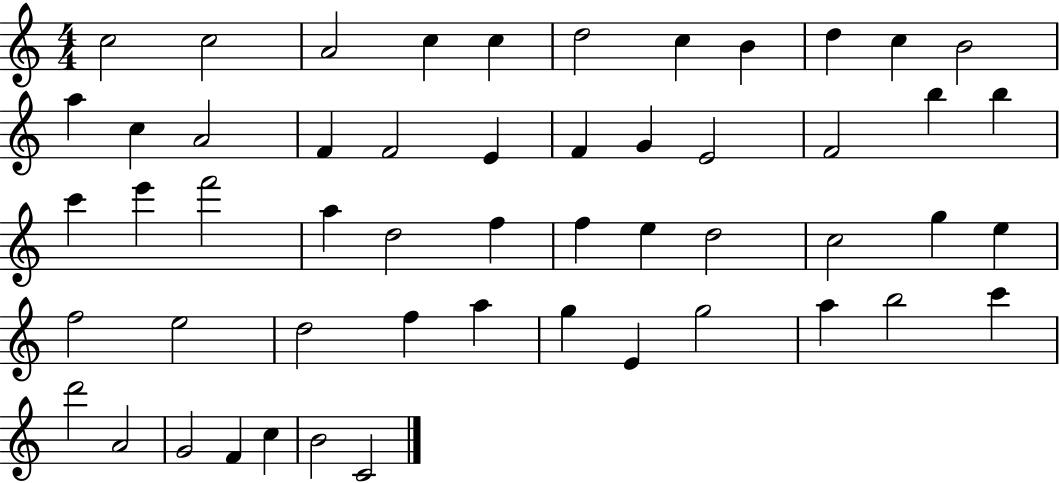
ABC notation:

X:1
T:
M:4/4
L:1/8
K:C
c4 c4 | A4 c2 c2 | d4 c2 B2 | d2 c2 B4 |
a2 c2 A4 | F2 F4 E2 | F2 G2 E4 | F4 b2 b2 |
c'2 e'2 f'4 | a2 d4 f2 | f2 e2 d4 | c4 g2 e2 |
f4 e4 | d4 f2 a2 | g2 E2 g4 | a2 b4 c'2 |
d'4 A4 | G4 F2 c2 | B4 C4 |]